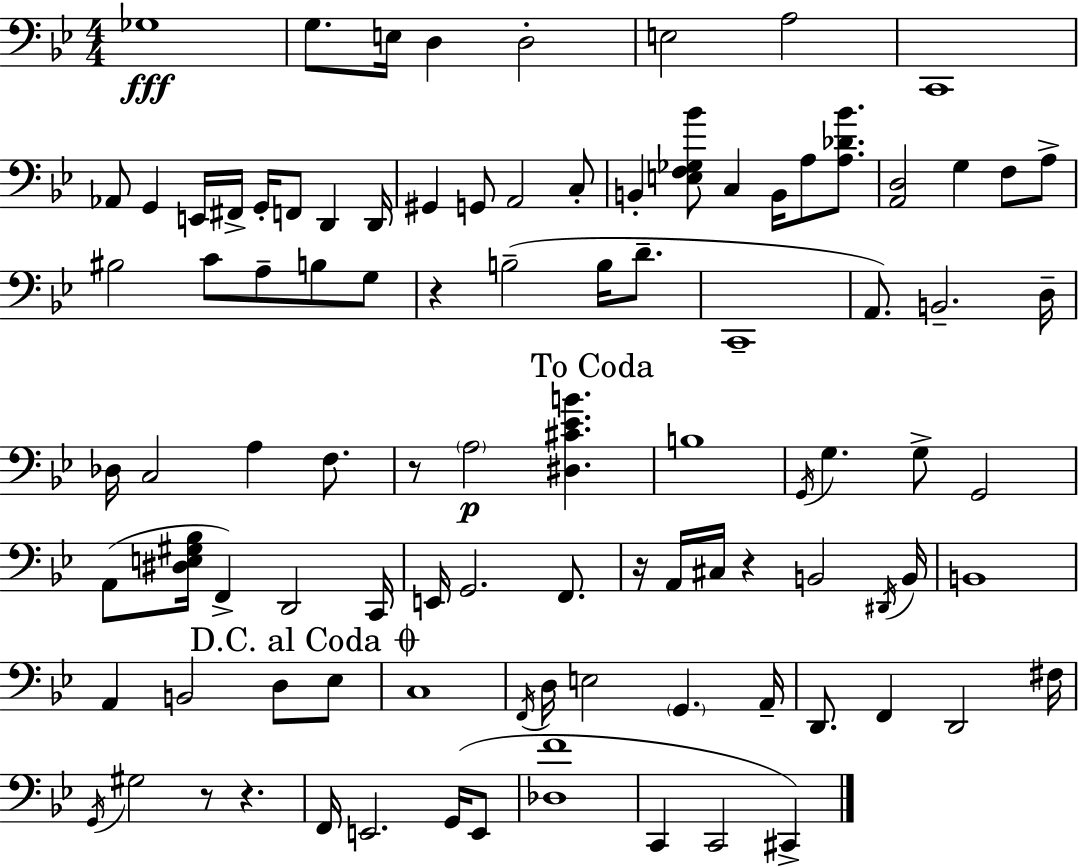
X:1
T:
M:4/4
L:1/8
K:Gm clef=bass
!fff!_G,8 | G,3/2 =E,/2 D,2 .D,4 | =E,4 A,4 | C,,8 |
_A,, G,,2 =E,,/2 !accent!^F,,/2 .G,,/2 =F,, D,,2 D,,/2 | ^G,,2 =G,, A,,4 .C, | .=B,,2 [=E,F,_G,_B] C,2 =B,,/2 A, [A,_D_B]3/2 | [A,,D,]4 G,2 F, !accent!A, |
^B,4 C !tenuto!A, =B, G, | z2 (!tenuto!=B,4 =B,/2 !tenuto!D3/2 | !tenuto!C,,8 | A,,3/2) !tenuto!=B,,6 !tenuto!D,/2 |
_D,/2 C,4 A,2 F,3/2 | z !p!A,4 [^D,^CE=B]3 "^To Coda"| =B,8 | {/G,,/2} G,3 !accent!G, G,,4 |
(A,, [^D,=E,^G,B,]/2 !accent!F,,2) =D,,4 C,,/2 | =E,,/2 G,,6 F,,3/2 | z/2 A,,/2 ^C,/2 z2 =B,,4 {/^D,,/2} =B,,/2 | =B,,8 |
A,,2 =B,,4 D, E, "^D.C. al Coda"| !coda!C,8 | {/F,,/2} D,/2 =E,4 G,,3 !tenuto!A,,/2 | D,,3/2 F,,2 D,,4 ^F,/2 |
{/G,,/2} ^G,4 z z3 | F,,/2 =E,,6 (G,,/2 =E,, | [_D,F]8 | C,,2 C,,4 !accent!^C,,2) |]